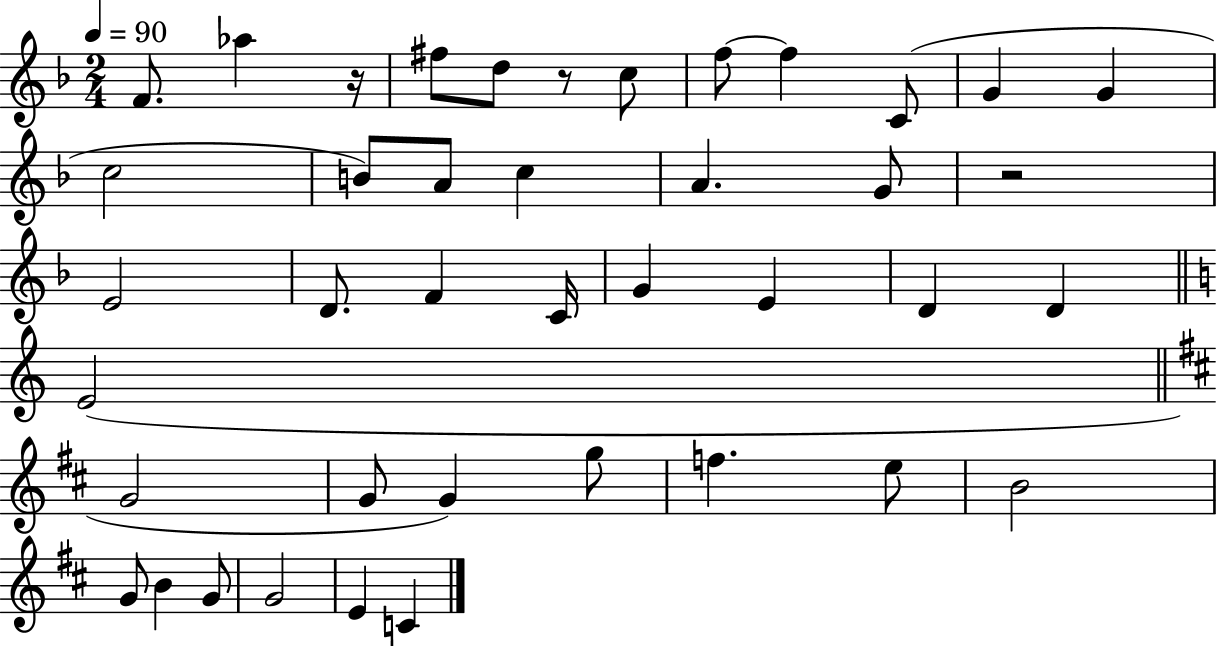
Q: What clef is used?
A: treble